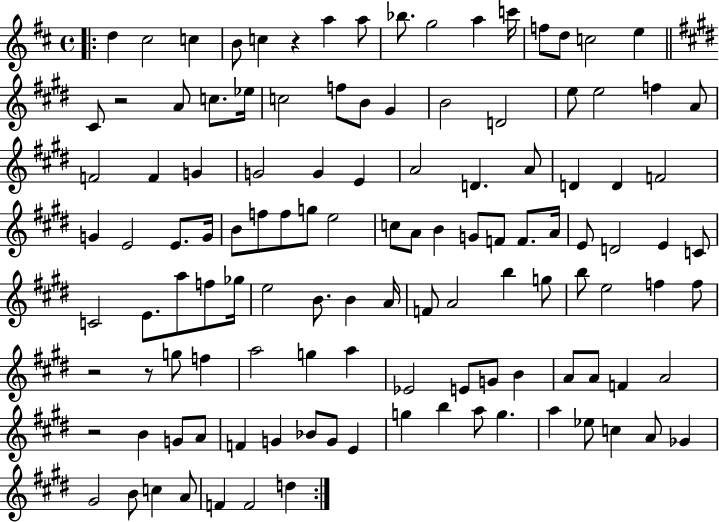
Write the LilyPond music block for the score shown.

{
  \clef treble
  \time 4/4
  \defaultTimeSignature
  \key d \major
  \repeat volta 2 { \bar ".|:" d''4 cis''2 c''4 | b'8 c''4 r4 a''4 a''8 | bes''8. g''2 a''4 c'''16 | f''8 d''8 c''2 e''4 | \break \bar "||" \break \key e \major cis'8 r2 a'8 c''8. ees''16 | c''2 f''8 b'8 gis'4 | b'2 d'2 | e''8 e''2 f''4 a'8 | \break f'2 f'4 g'4 | g'2 g'4 e'4 | a'2 d'4. a'8 | d'4 d'4 f'2 | \break g'4 e'2 e'8. g'16 | b'8 f''8 f''8 g''8 e''2 | c''8 a'8 b'4 g'8 f'8 f'8. a'16 | e'8 d'2 e'4 c'8 | \break c'2 e'8. a''8 f''8 ges''16 | e''2 b'8. b'4 a'16 | f'8 a'2 b''4 g''8 | b''8 e''2 f''4 f''8 | \break r2 r8 g''8 f''4 | a''2 g''4 a''4 | ees'2 e'8 g'8 b'4 | a'8 a'8 f'4 a'2 | \break r2 b'4 g'8 a'8 | f'4 g'4 bes'8 g'8 e'4 | g''4 b''4 a''8 g''4. | a''4 ees''8 c''4 a'8 ges'4 | \break gis'2 b'8 c''4 a'8 | f'4 f'2 d''4 | }
}